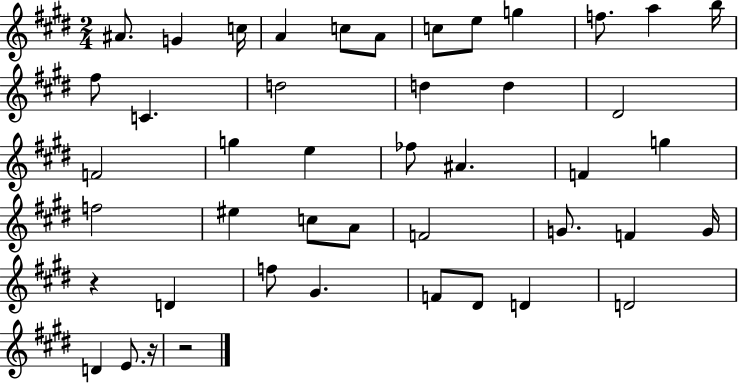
A#4/e. G4/q C5/s A4/q C5/e A4/e C5/e E5/e G5/q F5/e. A5/q B5/s F#5/e C4/q. D5/h D5/q D5/q D#4/h F4/h G5/q E5/q Fb5/e A#4/q. F4/q G5/q F5/h E#5/q C5/e A4/e F4/h G4/e. F4/q G4/s R/q D4/q F5/e G#4/q. F4/e D#4/e D4/q D4/h D4/q E4/e. R/s R/h